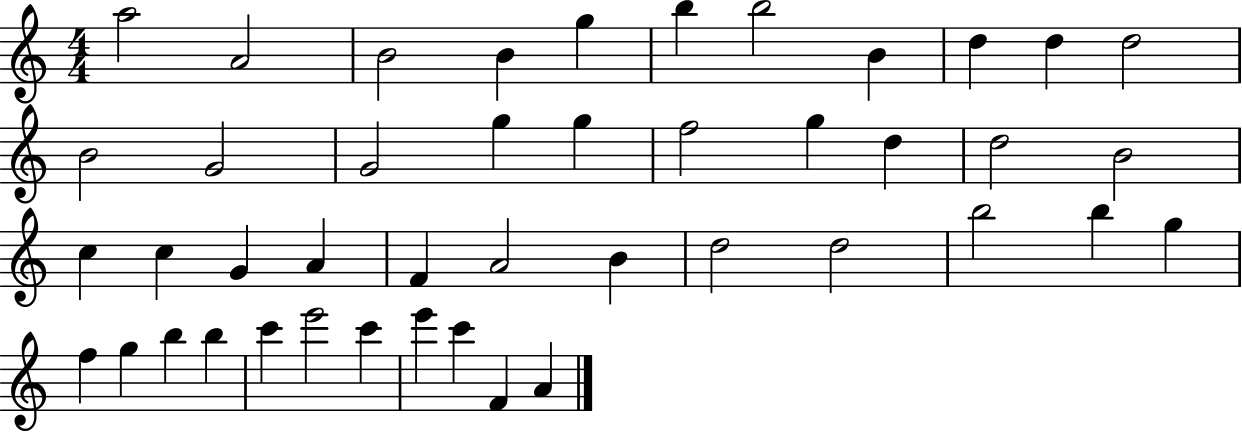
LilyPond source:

{
  \clef treble
  \numericTimeSignature
  \time 4/4
  \key c \major
  a''2 a'2 | b'2 b'4 g''4 | b''4 b''2 b'4 | d''4 d''4 d''2 | \break b'2 g'2 | g'2 g''4 g''4 | f''2 g''4 d''4 | d''2 b'2 | \break c''4 c''4 g'4 a'4 | f'4 a'2 b'4 | d''2 d''2 | b''2 b''4 g''4 | \break f''4 g''4 b''4 b''4 | c'''4 e'''2 c'''4 | e'''4 c'''4 f'4 a'4 | \bar "|."
}